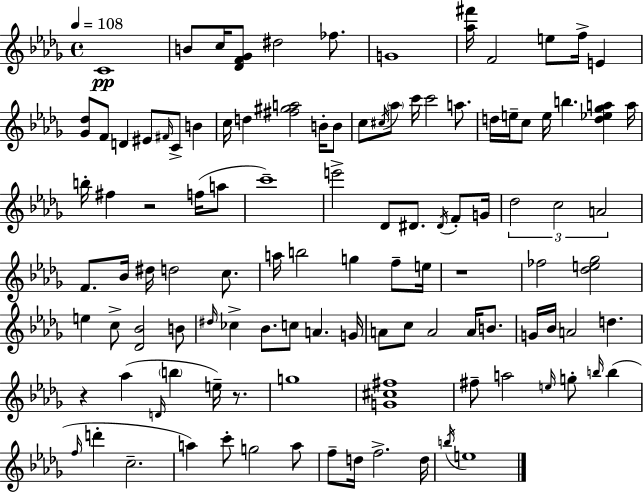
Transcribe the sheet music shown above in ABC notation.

X:1
T:
M:C
L:1/8
Q:1/4=108
K:Bbm
!pp!C8 | =B c/2 [DFG] ^d4 _f3/2 | =G8 | [a^f']/2 =F4 =e !accent!=f/2 =E2 |
[Gd] F =D2 ^E {^F/2} !accent!C =B2 | c/2 =d2 [^f^g=a]4 .=B/2 =B | c {/^c/2} a =c'/2 =c'4 =a3/2 | =d/2 !tenuto!=e/2 c =e/2 =b3 [=d_eg=a]2 =a/2 |
.=b/2 ^f2 z4 (=f/2 =a | !tenuto!c'8) | !accent!=e'4 D ^D3/2 {/^D/2} .F =G/2 | (3d4 c4 =A4 |
F3/2 B/2 ^d/2 =d4 c3/2 | =a/2 =b4 =g2 !tenuto!f =e/2 | z8 | _f4 [d=eg]4 |
=e2 !accent!c [DB]4 =B | {^d/2} !accent!_c2 B3/2 =c =A3 =G/2 | =A c =A4 =A/2 =B3/2 | =G/2 B/2 =A4 =d3 |
z2 (a2 {=D/2} =b2 !tenuto!=e/2) z3/2 | =g8 | [=G^c^f]8 | !tenuto!^f =a4 {=e/2} .=g {=b/2} (=b2 |
{f/2} .=d'2 !tenuto!c6 | =a2) .c' =g4 =a | !tenuto!f =d/2 !accent!f6 =d/2 | {/=b/2} =e8 |]